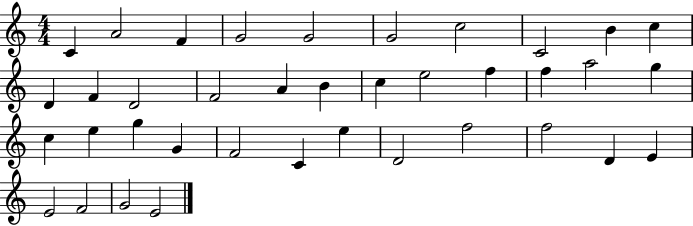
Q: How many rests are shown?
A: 0